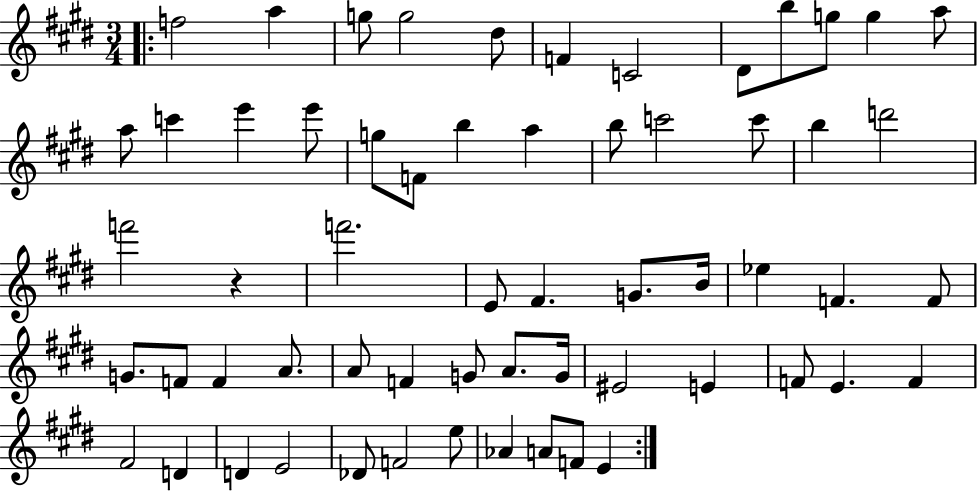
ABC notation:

X:1
T:
M:3/4
L:1/8
K:E
|: =f4 a2 | =g =g4 d | =F2 =C4 | D b =g =g2 a |
a =c'2 e'2 e' | =g =F b2 a2 | b =c'4 =c' | b2 =d'4 |
=f'4 z2 | =f'6 | E F3 =G3/2 B/2 | _e2 =F3 =F |
=G3/2 =F =F2 A3/2 | A =F2 =G A3/2 =G/2 | ^E4 =E2 | =F E3 =F2 |
F4 =D2 | =D2 E4 | _D =F4 e | _A2 =A =F E2 :|